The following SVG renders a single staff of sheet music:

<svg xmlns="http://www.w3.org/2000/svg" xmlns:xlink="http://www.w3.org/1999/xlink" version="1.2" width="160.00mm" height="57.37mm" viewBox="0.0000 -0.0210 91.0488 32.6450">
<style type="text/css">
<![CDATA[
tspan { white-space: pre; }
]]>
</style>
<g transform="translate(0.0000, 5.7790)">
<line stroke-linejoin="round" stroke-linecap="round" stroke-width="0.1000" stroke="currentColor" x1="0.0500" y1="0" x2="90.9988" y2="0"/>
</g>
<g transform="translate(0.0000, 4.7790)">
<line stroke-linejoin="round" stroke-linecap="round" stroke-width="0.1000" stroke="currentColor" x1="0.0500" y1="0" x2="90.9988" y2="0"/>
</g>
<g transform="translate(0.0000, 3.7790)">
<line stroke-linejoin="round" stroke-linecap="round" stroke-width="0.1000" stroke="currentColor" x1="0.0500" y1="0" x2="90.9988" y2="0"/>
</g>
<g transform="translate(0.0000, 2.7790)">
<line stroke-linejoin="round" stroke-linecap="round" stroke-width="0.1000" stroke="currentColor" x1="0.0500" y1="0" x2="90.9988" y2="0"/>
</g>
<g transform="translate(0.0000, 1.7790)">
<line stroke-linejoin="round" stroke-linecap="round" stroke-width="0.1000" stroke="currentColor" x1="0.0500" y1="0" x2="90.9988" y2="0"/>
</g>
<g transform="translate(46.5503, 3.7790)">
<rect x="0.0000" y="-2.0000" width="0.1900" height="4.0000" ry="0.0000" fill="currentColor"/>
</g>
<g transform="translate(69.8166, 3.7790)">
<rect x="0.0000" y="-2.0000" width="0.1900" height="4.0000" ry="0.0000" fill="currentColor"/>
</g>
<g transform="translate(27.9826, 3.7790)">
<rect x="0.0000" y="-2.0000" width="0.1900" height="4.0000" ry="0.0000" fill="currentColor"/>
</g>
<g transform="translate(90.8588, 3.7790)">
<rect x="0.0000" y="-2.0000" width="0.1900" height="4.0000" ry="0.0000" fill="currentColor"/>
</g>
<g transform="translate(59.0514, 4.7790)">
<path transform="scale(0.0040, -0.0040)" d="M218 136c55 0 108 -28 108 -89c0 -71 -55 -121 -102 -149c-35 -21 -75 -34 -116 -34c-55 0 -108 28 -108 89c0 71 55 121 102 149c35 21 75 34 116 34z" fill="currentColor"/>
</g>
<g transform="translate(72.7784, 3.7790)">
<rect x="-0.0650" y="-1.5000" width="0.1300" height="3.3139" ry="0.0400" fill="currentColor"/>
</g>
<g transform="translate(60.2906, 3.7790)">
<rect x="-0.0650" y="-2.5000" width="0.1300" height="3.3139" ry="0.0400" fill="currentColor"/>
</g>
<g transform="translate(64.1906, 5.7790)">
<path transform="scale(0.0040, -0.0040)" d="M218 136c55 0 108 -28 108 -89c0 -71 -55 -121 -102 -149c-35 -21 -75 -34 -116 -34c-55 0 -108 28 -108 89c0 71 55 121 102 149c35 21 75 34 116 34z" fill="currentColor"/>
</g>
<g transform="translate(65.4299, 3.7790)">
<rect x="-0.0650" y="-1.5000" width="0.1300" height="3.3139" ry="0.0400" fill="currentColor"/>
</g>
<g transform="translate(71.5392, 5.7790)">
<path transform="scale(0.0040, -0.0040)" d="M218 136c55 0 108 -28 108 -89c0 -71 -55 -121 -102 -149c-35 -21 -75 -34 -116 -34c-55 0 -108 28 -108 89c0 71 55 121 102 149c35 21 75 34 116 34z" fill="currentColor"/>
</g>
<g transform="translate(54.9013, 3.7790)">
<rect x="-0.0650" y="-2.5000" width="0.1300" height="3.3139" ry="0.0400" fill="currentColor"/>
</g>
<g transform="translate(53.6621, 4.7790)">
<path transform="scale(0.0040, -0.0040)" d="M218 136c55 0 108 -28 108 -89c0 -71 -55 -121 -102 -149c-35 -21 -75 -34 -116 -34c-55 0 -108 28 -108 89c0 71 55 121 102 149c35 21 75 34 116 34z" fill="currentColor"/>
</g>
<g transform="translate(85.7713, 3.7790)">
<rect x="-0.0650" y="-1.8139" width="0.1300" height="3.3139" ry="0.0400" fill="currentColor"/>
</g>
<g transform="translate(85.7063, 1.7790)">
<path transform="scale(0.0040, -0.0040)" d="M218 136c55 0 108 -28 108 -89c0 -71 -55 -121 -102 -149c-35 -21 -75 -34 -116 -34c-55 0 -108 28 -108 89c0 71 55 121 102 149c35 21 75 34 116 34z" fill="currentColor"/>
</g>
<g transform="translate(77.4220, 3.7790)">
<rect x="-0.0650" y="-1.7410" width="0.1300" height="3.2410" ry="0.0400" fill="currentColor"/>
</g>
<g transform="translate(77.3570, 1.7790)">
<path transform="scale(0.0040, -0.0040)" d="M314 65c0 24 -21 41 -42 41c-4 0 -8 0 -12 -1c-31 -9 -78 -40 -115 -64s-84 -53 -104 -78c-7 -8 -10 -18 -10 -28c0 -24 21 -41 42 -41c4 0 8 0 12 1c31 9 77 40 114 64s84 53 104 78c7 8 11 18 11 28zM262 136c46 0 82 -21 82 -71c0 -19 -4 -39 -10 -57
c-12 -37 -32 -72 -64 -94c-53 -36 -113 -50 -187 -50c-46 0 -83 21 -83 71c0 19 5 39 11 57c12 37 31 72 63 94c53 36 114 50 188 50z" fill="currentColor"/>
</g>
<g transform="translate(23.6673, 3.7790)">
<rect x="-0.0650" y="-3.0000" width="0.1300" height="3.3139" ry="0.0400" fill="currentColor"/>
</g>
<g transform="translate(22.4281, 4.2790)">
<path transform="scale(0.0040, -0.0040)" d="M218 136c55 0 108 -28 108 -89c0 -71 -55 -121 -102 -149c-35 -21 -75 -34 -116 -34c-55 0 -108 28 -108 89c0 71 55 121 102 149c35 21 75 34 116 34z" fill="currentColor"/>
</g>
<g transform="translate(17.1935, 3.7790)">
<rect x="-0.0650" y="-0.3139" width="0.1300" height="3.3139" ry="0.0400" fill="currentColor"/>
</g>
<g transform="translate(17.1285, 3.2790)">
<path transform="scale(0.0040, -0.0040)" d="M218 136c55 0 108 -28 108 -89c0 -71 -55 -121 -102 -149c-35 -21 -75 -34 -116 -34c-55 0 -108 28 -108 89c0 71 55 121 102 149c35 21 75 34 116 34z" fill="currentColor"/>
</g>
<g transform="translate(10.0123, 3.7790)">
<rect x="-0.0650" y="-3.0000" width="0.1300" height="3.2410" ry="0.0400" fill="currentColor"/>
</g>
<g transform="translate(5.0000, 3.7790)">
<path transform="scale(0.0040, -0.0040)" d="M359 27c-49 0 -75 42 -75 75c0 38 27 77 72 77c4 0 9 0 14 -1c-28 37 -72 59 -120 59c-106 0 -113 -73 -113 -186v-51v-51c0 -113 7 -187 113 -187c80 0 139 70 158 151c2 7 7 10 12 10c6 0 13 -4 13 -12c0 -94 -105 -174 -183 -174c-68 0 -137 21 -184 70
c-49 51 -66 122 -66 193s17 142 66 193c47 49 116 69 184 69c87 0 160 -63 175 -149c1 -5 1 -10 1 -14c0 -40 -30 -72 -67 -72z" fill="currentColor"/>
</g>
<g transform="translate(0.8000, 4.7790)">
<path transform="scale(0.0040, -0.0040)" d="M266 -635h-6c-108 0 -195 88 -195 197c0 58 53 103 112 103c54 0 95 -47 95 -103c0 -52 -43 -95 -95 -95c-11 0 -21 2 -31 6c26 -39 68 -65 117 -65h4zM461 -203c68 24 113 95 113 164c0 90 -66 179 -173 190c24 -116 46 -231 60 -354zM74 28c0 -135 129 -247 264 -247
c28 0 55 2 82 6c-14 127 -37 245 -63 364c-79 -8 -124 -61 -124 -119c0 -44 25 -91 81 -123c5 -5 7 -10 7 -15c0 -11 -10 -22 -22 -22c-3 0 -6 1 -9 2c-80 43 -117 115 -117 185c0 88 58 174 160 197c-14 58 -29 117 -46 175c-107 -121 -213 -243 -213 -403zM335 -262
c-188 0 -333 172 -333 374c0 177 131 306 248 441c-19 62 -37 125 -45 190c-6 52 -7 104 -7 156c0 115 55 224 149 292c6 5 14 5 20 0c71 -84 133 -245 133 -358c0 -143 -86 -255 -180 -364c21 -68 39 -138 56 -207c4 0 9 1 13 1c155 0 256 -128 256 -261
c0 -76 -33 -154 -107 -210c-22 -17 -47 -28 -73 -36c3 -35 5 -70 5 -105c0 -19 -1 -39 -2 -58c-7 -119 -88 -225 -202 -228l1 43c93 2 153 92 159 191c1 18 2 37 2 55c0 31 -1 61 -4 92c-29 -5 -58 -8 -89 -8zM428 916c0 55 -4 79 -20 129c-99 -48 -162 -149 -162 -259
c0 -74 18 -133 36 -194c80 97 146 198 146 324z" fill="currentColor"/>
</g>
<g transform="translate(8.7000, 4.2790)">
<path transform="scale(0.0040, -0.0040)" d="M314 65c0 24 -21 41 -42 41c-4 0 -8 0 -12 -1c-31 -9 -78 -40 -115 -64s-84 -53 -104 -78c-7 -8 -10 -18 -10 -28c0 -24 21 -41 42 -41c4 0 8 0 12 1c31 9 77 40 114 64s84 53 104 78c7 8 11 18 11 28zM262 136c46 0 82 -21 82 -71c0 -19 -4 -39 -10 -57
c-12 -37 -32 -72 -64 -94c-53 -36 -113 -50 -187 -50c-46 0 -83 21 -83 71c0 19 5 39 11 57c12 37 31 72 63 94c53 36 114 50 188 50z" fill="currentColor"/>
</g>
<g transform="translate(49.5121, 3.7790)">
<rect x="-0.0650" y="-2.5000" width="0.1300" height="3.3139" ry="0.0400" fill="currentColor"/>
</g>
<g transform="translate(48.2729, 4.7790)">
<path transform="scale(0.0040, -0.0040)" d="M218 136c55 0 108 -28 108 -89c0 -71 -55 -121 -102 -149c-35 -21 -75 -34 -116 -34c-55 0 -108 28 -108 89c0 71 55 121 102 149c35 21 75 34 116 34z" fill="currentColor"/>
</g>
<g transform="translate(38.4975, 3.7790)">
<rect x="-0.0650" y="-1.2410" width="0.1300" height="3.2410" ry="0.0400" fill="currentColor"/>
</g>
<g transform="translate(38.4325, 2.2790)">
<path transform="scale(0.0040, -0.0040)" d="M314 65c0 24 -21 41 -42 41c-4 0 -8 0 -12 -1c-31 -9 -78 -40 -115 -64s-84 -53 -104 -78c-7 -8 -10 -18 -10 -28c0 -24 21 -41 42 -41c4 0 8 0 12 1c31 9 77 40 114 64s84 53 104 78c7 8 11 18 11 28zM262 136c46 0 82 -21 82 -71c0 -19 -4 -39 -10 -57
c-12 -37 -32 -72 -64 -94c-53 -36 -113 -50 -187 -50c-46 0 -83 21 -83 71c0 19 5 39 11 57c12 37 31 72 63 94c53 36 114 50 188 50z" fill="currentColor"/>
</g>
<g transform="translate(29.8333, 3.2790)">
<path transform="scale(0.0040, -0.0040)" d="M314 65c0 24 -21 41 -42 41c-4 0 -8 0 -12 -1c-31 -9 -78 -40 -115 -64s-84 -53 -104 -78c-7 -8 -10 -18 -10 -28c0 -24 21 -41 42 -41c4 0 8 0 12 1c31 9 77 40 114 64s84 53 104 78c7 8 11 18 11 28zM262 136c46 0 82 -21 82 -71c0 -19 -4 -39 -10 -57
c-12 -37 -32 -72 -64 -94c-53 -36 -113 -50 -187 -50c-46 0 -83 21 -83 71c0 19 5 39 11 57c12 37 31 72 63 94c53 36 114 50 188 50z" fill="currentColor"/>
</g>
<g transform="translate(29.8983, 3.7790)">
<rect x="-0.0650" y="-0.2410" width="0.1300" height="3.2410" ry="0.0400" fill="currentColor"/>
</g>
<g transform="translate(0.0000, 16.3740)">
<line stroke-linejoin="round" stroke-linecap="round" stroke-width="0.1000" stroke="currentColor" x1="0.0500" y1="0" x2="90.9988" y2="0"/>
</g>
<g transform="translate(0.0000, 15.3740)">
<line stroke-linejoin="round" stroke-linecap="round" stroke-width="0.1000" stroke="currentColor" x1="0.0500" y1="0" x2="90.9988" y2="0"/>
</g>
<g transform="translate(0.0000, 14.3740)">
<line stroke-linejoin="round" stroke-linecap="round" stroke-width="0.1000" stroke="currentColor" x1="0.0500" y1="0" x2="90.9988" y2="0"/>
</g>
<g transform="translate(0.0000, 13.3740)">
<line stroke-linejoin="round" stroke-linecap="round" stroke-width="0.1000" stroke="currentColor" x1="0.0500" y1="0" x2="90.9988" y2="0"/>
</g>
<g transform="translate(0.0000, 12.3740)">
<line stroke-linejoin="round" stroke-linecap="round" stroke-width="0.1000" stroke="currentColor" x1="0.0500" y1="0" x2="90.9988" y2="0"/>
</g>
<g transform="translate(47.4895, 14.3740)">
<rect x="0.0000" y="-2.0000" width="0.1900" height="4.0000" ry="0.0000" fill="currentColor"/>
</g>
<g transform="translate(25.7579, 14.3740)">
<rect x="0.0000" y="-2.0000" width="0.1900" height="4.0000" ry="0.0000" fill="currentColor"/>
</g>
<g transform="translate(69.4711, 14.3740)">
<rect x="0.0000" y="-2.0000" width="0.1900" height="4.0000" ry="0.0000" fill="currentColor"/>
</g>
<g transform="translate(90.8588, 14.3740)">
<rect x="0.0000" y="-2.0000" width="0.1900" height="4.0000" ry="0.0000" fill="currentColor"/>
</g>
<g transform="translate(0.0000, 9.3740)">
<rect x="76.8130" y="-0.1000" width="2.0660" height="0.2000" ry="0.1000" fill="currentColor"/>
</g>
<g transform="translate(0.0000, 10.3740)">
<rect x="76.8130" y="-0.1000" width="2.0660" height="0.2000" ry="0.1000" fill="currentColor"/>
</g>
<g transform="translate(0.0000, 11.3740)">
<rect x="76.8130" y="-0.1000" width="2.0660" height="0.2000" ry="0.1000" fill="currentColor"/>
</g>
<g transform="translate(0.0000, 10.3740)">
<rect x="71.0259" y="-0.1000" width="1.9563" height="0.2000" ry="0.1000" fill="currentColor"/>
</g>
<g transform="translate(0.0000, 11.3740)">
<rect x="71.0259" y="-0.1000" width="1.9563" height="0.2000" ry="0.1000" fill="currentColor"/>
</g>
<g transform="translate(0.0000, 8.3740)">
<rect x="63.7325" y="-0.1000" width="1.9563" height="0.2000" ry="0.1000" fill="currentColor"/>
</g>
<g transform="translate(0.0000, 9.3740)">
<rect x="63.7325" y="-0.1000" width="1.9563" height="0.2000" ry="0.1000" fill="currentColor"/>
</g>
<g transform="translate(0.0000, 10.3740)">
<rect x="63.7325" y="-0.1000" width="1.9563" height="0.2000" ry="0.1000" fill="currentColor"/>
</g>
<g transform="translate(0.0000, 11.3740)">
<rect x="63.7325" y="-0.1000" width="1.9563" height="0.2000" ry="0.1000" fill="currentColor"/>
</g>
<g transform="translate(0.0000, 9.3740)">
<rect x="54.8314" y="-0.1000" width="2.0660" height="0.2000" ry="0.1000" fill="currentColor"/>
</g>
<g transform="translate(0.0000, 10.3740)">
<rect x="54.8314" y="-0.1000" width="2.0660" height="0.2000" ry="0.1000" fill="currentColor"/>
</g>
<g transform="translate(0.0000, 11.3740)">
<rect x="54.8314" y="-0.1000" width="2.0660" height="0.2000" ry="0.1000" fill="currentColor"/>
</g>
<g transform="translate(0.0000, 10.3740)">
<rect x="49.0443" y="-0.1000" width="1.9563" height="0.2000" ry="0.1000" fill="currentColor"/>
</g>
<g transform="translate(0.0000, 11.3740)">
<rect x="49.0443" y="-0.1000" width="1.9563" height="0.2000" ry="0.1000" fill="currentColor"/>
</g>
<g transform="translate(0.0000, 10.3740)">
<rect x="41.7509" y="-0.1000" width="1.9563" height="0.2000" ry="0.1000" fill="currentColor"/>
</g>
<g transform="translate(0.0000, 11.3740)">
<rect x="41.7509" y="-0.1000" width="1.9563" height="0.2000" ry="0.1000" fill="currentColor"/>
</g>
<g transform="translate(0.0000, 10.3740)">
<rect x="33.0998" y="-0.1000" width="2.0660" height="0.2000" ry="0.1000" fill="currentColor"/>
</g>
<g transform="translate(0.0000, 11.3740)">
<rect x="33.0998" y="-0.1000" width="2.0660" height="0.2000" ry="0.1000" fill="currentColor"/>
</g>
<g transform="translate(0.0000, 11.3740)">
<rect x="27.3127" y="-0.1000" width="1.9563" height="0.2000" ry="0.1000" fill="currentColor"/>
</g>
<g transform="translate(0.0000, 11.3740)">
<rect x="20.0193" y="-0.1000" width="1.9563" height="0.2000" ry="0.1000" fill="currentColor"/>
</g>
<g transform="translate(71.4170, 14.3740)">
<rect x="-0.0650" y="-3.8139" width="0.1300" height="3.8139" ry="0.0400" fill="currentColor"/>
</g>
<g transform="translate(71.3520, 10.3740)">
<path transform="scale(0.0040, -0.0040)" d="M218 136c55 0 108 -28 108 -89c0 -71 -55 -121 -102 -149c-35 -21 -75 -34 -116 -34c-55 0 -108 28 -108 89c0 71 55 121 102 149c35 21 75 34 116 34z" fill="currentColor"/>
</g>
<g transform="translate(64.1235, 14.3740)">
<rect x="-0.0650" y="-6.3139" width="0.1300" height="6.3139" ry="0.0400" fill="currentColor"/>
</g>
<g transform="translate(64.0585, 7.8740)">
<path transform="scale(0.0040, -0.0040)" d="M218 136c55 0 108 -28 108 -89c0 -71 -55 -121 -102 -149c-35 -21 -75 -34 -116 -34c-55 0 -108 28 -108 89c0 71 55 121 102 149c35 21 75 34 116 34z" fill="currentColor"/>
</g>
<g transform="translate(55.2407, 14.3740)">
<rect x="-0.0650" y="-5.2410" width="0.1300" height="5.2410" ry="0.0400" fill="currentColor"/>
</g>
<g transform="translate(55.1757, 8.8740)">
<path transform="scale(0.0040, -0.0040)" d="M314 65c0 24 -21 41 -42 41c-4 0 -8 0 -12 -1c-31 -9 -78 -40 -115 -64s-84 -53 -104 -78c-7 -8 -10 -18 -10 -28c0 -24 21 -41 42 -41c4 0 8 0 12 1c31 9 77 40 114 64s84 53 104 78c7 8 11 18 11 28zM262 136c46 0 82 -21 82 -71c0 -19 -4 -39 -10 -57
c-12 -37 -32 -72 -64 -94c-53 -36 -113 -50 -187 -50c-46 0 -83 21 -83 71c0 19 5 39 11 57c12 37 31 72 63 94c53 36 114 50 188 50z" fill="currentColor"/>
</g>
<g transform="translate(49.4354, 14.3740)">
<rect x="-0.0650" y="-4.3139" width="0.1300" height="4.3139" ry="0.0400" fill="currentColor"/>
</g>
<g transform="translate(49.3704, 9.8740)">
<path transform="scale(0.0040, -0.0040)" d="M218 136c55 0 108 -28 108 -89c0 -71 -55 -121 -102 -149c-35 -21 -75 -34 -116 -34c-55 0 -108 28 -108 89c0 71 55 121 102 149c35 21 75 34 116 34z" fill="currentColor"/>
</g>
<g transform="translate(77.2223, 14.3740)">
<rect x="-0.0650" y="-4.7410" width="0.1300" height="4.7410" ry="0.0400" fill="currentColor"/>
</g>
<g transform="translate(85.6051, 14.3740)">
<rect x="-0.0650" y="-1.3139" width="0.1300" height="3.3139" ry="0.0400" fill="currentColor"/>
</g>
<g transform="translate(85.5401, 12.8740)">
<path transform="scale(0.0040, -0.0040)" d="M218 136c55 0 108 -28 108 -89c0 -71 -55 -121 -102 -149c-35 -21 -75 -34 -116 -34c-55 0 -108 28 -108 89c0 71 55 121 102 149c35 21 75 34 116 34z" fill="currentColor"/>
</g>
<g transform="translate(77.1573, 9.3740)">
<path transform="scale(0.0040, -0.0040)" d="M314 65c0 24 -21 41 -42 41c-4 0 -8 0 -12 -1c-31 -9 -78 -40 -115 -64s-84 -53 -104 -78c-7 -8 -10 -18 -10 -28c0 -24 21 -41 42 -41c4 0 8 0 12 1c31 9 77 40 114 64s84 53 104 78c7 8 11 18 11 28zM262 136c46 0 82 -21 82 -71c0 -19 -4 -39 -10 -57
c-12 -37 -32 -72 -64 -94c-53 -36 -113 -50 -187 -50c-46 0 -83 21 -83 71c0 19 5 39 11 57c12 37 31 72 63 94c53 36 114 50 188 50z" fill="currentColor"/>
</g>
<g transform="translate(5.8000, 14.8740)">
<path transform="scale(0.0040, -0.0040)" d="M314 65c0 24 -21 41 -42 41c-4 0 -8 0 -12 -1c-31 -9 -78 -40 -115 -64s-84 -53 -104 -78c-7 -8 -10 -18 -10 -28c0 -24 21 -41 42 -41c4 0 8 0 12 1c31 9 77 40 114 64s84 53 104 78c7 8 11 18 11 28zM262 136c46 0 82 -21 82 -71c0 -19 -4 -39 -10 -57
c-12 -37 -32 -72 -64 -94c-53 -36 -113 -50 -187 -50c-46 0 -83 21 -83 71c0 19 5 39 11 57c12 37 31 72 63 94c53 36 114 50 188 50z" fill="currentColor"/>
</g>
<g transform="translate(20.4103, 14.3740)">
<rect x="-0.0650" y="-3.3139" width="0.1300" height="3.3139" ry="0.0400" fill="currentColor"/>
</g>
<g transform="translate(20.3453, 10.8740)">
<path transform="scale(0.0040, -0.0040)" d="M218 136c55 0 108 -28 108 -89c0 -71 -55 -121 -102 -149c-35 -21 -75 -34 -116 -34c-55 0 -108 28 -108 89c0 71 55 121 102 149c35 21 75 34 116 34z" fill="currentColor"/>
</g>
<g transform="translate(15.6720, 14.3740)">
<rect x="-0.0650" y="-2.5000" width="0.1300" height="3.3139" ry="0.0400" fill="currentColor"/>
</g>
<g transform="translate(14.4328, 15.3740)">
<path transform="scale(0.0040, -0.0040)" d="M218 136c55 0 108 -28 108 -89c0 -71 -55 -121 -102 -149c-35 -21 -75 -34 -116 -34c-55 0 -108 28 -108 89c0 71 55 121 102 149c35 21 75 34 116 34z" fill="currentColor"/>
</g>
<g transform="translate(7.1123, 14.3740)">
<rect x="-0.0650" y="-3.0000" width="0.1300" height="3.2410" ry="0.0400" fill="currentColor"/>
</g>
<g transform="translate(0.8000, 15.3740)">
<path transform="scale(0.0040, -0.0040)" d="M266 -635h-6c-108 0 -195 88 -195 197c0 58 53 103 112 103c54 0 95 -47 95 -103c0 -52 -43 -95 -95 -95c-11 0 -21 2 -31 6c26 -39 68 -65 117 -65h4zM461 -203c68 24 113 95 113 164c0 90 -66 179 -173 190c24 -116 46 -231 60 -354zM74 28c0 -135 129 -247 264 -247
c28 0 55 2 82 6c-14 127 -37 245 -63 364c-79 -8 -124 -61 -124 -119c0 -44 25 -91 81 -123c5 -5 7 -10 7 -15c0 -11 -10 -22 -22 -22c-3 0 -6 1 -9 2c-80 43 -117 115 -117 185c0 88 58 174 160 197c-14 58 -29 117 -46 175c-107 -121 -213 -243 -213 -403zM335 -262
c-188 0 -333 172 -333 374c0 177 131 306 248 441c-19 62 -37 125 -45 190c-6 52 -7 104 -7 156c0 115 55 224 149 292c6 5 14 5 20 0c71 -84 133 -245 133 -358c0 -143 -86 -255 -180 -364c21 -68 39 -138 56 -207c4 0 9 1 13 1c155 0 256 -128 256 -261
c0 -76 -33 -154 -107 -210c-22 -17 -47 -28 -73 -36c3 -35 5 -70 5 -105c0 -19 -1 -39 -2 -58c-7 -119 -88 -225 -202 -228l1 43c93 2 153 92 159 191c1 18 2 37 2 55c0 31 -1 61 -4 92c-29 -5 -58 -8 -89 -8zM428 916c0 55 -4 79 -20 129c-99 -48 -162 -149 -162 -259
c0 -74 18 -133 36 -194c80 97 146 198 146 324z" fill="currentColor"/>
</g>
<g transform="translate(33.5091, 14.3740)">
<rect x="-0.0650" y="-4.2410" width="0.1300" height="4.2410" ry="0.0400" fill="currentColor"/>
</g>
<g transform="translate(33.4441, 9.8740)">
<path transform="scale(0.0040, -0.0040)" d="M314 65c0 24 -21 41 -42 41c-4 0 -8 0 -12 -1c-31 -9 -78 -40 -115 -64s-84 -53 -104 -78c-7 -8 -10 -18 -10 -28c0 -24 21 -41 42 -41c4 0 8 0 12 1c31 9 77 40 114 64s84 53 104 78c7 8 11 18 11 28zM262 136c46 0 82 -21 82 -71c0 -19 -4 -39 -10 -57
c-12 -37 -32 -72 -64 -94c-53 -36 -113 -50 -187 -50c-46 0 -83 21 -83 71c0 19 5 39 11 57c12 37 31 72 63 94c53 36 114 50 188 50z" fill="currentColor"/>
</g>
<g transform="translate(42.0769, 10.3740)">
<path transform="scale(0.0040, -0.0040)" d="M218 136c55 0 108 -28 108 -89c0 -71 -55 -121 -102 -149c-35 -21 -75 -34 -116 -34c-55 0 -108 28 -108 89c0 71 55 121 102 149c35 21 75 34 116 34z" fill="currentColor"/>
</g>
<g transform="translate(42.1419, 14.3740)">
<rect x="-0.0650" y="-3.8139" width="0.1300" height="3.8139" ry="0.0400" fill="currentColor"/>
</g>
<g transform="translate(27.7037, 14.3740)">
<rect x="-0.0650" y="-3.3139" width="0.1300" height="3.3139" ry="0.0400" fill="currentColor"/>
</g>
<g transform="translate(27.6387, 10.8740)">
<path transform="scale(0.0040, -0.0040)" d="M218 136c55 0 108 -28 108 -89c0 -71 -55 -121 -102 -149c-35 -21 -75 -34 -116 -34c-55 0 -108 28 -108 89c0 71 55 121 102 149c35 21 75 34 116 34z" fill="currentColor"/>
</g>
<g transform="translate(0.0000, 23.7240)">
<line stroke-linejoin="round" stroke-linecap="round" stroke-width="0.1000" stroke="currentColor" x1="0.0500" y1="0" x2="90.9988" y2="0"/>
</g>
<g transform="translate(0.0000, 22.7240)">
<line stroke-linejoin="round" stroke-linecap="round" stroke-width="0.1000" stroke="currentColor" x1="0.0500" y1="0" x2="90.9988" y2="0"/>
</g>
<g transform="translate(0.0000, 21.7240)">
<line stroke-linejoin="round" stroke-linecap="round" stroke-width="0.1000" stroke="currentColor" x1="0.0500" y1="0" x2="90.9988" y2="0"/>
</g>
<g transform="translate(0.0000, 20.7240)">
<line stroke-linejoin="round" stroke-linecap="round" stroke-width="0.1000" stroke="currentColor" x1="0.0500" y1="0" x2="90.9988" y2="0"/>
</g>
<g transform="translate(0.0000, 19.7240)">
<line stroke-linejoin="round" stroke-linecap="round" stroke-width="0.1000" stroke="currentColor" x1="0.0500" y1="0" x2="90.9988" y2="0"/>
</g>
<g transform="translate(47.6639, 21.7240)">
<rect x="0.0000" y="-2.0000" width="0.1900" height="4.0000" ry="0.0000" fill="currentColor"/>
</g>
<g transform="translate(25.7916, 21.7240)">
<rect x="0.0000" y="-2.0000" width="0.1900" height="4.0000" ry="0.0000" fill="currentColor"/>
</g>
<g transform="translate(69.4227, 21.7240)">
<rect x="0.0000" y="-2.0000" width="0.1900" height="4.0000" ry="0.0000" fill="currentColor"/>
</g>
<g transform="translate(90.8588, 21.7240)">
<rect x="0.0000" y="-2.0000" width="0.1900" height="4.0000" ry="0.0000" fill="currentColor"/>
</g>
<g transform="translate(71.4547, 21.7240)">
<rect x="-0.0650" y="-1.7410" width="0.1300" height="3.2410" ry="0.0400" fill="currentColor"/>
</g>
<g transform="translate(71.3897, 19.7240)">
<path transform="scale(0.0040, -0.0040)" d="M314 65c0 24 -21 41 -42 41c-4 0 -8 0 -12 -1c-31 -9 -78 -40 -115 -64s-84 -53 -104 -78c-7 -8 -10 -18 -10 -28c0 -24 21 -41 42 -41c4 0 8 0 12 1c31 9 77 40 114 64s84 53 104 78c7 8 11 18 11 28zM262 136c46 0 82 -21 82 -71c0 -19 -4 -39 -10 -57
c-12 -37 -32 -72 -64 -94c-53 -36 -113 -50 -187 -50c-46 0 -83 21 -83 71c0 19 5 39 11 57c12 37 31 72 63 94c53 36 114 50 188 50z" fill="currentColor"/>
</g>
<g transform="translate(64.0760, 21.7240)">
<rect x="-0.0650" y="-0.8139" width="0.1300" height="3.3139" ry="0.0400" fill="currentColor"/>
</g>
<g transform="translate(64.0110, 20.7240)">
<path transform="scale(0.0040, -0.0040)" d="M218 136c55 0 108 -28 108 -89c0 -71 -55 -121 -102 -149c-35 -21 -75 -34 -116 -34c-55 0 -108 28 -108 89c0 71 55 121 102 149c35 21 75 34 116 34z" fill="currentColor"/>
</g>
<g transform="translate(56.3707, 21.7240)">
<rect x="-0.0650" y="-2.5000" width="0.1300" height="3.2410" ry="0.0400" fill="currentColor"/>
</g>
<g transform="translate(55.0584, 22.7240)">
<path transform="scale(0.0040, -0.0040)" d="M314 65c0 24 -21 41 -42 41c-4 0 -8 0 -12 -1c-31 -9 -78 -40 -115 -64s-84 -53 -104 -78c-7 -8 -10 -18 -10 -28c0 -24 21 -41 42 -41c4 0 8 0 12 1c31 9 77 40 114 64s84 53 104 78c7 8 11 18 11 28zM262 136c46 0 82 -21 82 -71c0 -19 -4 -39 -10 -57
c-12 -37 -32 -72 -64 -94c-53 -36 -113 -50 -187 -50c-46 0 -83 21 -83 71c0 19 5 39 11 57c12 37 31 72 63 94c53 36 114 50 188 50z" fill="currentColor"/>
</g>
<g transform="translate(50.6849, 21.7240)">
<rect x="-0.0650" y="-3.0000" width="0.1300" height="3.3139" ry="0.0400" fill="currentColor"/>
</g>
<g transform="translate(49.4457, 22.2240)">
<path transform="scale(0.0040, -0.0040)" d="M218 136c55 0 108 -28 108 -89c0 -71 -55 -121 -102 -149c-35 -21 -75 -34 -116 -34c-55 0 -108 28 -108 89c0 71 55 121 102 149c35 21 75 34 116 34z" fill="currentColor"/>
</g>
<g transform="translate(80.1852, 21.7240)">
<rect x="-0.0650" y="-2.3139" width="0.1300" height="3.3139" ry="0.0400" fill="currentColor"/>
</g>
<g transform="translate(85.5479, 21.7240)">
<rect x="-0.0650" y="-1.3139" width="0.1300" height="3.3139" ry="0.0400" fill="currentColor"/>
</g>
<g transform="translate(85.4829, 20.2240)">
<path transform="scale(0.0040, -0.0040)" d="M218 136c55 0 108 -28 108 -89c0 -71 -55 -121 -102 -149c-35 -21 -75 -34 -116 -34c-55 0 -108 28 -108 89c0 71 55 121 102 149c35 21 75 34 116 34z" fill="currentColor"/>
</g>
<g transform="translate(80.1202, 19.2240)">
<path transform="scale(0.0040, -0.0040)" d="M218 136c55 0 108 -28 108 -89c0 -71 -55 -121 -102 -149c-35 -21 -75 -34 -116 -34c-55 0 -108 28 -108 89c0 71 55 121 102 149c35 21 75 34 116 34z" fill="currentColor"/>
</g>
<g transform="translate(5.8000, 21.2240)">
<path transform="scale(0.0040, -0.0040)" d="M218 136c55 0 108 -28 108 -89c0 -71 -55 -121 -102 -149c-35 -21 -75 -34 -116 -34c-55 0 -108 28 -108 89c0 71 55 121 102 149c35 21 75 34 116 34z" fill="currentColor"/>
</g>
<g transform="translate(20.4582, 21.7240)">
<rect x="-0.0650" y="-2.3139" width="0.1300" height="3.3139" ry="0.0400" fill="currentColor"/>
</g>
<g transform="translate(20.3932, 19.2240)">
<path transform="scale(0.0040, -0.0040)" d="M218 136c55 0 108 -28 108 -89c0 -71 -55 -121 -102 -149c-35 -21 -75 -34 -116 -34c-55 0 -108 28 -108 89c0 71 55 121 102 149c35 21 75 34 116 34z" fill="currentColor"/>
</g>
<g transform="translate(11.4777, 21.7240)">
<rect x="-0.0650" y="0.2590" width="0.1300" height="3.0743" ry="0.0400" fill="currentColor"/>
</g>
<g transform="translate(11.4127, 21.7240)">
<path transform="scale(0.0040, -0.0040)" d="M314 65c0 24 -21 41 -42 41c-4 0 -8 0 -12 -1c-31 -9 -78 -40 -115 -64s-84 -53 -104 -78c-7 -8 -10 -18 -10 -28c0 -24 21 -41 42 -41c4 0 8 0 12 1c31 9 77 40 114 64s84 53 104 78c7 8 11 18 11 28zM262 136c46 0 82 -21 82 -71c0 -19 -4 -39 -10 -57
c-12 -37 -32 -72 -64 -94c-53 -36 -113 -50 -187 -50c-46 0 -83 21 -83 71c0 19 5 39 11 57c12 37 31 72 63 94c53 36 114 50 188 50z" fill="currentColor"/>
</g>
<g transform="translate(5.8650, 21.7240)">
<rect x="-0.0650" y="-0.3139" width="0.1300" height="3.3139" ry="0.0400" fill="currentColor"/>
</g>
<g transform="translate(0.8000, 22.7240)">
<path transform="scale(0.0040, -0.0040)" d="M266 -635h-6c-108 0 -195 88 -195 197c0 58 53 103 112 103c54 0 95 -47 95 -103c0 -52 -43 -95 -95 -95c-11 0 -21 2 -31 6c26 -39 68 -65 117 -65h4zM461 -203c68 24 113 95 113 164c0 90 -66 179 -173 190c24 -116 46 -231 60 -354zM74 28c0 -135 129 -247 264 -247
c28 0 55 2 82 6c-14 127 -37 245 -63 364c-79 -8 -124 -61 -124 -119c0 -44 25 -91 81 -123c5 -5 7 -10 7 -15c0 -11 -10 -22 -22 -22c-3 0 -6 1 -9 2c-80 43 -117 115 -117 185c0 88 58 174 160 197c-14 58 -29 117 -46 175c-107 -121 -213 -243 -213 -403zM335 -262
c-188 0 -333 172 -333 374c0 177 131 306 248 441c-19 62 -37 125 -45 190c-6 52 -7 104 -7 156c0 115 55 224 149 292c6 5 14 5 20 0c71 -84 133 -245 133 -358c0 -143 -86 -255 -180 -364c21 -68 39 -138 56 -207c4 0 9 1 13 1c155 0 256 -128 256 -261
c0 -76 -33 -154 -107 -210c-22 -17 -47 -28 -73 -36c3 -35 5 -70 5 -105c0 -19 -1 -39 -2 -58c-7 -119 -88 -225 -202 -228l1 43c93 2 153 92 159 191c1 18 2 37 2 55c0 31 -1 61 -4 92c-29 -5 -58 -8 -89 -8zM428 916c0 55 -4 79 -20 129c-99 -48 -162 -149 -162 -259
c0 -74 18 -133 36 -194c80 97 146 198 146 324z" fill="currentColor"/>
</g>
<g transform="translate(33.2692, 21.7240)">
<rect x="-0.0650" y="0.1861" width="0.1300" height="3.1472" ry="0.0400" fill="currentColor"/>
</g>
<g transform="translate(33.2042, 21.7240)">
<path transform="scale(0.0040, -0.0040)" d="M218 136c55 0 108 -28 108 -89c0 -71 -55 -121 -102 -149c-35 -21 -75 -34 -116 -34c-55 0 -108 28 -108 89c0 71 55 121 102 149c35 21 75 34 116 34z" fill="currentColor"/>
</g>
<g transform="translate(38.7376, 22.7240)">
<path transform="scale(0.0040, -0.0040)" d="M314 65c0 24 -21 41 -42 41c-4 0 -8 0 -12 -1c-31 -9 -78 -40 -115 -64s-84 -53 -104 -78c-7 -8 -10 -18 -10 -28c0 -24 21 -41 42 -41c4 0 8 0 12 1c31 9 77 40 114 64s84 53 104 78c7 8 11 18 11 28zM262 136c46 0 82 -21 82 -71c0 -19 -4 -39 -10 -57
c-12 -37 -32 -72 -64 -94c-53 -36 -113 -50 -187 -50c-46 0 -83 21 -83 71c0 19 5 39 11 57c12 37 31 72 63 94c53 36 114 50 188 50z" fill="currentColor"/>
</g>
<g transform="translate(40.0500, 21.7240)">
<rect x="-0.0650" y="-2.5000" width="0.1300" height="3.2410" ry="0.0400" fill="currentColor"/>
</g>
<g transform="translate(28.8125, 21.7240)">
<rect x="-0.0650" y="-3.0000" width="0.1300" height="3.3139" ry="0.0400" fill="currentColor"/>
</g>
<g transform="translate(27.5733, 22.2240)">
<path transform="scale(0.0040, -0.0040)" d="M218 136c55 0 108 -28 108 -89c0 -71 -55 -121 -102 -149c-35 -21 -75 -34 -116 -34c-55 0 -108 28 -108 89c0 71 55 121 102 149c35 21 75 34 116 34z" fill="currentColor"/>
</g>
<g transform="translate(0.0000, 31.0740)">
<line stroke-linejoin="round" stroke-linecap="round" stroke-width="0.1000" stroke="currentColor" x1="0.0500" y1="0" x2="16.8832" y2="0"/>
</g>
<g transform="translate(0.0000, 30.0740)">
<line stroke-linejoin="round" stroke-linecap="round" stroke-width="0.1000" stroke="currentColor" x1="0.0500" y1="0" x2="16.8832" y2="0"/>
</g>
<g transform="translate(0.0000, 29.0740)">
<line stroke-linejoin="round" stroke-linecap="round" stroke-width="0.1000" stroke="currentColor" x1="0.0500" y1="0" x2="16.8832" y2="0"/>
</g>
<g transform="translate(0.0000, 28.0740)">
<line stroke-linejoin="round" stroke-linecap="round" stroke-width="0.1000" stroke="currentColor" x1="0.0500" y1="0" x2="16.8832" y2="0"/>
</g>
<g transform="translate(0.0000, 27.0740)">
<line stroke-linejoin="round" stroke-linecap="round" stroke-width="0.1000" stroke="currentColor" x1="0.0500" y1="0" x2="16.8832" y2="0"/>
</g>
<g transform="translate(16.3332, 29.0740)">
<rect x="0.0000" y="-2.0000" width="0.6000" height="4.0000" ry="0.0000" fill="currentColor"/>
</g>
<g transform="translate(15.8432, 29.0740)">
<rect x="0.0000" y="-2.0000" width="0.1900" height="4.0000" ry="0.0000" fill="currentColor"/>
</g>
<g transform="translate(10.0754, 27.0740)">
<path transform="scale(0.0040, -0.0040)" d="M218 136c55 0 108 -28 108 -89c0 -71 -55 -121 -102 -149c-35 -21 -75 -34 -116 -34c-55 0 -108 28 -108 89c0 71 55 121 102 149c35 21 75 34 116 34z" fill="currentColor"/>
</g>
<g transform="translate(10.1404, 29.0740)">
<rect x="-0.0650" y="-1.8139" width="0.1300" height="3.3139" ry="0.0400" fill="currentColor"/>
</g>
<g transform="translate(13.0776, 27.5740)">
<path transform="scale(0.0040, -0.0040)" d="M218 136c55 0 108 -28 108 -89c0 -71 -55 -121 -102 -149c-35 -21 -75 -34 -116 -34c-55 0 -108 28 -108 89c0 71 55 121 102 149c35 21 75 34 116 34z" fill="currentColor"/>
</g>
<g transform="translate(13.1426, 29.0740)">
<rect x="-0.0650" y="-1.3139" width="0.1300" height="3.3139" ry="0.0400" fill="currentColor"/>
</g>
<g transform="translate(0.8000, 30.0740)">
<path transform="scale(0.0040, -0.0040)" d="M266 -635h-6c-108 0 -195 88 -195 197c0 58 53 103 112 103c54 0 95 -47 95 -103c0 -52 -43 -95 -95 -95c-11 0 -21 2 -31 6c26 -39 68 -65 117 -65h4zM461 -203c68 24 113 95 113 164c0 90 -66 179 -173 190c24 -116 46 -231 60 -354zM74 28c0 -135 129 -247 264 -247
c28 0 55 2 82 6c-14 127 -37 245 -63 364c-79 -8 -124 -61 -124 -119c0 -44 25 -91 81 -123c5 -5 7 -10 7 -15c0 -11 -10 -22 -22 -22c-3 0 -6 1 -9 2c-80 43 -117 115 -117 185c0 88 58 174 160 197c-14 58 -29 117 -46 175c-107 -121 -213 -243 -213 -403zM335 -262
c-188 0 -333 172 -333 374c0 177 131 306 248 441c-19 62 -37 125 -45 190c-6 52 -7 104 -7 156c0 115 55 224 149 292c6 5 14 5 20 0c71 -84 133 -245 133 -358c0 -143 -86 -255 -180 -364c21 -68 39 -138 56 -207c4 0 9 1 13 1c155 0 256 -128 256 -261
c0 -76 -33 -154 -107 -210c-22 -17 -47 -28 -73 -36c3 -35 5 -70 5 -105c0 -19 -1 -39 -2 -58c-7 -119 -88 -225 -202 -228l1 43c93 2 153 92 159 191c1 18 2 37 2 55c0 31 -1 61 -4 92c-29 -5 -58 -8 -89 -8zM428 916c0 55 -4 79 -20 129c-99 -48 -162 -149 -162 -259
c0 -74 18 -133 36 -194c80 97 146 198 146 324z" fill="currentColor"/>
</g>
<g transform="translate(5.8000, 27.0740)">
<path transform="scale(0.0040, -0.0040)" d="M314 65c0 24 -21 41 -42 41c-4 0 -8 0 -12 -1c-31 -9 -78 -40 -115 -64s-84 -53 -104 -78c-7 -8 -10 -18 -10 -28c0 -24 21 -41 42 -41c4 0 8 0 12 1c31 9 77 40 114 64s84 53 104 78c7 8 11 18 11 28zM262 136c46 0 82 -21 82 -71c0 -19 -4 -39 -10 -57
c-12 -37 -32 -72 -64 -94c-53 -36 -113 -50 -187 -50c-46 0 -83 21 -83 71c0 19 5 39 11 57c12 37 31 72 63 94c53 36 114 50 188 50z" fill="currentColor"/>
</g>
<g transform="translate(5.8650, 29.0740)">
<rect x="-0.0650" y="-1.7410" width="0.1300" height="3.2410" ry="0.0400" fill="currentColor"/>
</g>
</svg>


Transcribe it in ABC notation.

X:1
T:
M:C
L:1/8
K:C
A4 c2 A2 | c4 e4 | G2 G2 G2 E2 | E2 f4 f2 |
A4 G2 b2 | b2 d'4 c'2 | d'2 f'4 a'2 | c'2 e'4 e2 |
c2 B4 g2 | A2 B2 G4 | A2 G4 d2 | f4 g2 e2 |
f4 f2 e2 |]